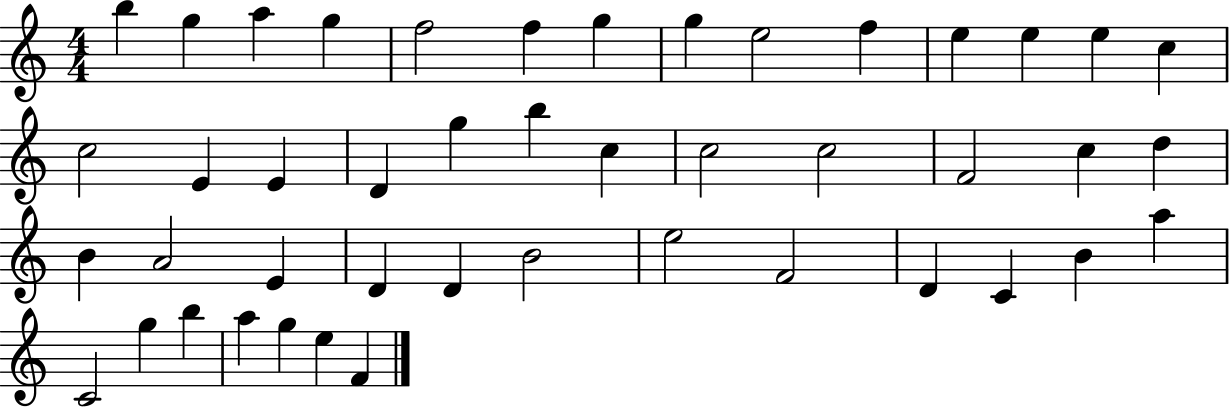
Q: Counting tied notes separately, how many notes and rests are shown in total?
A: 45